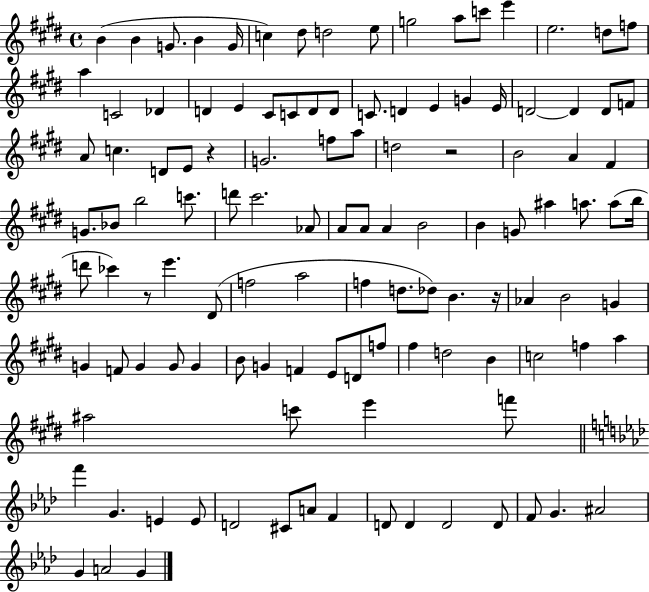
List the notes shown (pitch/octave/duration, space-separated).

B4/q B4/q G4/e. B4/q G4/s C5/q D#5/e D5/h E5/e G5/h A5/e C6/e E6/q E5/h. D5/e F5/e A5/q C4/h Db4/q D4/q E4/q C#4/e C4/e D4/e D4/e C4/e. D4/q E4/q G4/q E4/s D4/h D4/q D4/e F4/e A4/e C5/q. D4/e E4/e R/q G4/h. F5/e A5/e D5/h R/h B4/h A4/q F#4/q G4/e. Bb4/e B5/h C6/e. D6/e C#6/h. Ab4/e A4/e A4/e A4/q B4/h B4/q G4/e A#5/q A5/e. A5/e B5/s D6/e Cb6/q R/e E6/q. D#4/e F5/h A5/h F5/q D5/e. Db5/e B4/q. R/s Ab4/q B4/h G4/q G4/q F4/e G4/q G4/e G4/q B4/e G4/q F4/q E4/e D4/e F5/e F#5/q D5/h B4/q C5/h F5/q A5/q A#5/h C6/e E6/q F6/e F6/q G4/q. E4/q E4/e D4/h C#4/e A4/e F4/q D4/e D4/q D4/h D4/e F4/e G4/q. A#4/h G4/q A4/h G4/q